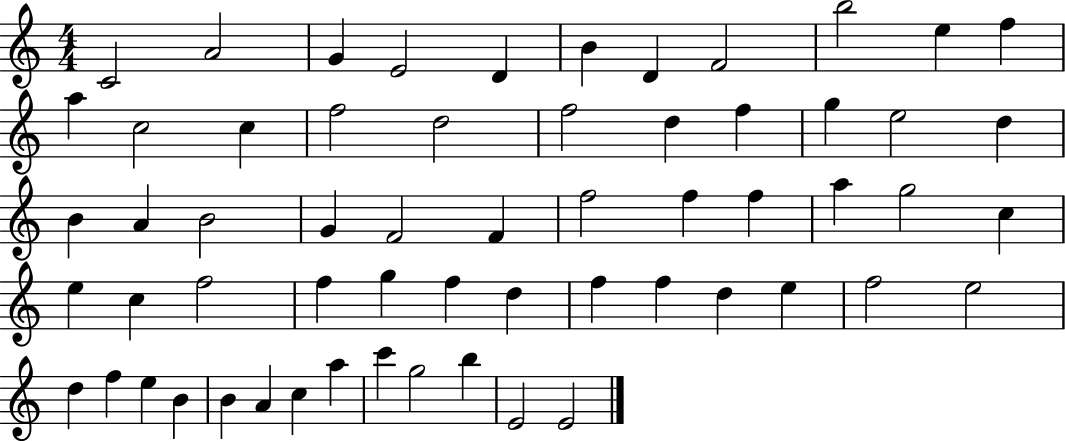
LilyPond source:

{
  \clef treble
  \numericTimeSignature
  \time 4/4
  \key c \major
  c'2 a'2 | g'4 e'2 d'4 | b'4 d'4 f'2 | b''2 e''4 f''4 | \break a''4 c''2 c''4 | f''2 d''2 | f''2 d''4 f''4 | g''4 e''2 d''4 | \break b'4 a'4 b'2 | g'4 f'2 f'4 | f''2 f''4 f''4 | a''4 g''2 c''4 | \break e''4 c''4 f''2 | f''4 g''4 f''4 d''4 | f''4 f''4 d''4 e''4 | f''2 e''2 | \break d''4 f''4 e''4 b'4 | b'4 a'4 c''4 a''4 | c'''4 g''2 b''4 | e'2 e'2 | \break \bar "|."
}